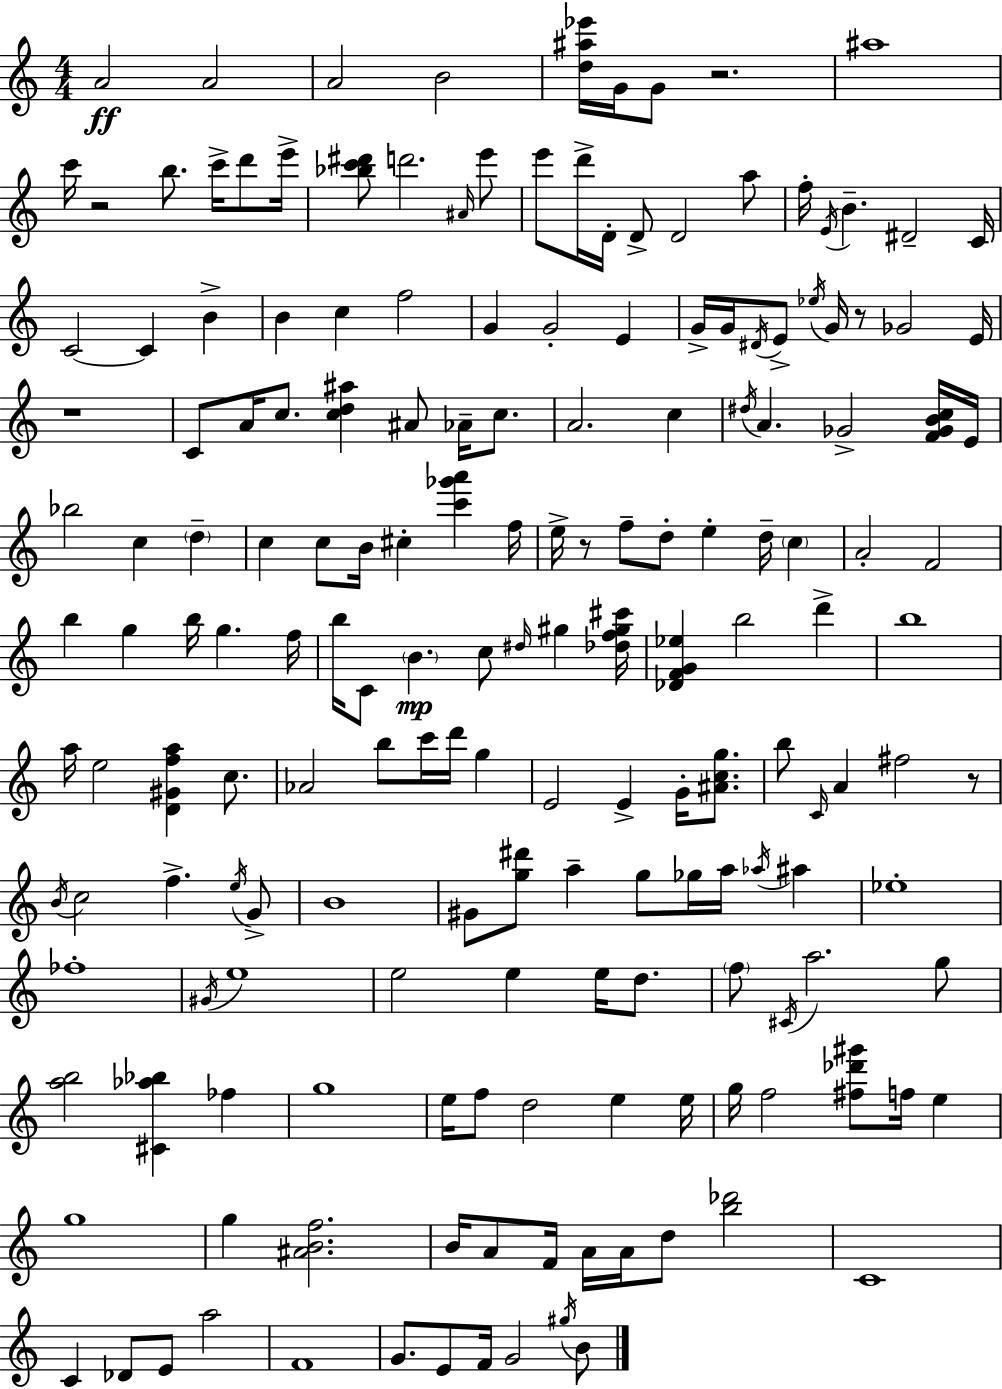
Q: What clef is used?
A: treble